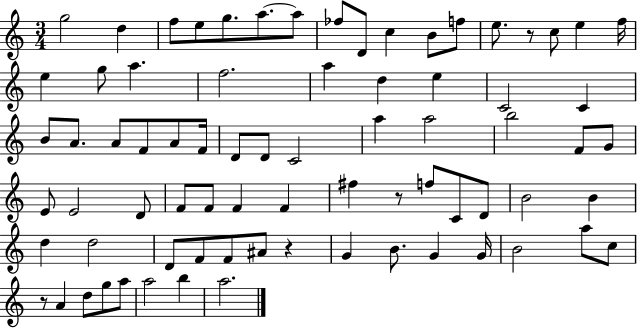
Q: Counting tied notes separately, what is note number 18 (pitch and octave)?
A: G5